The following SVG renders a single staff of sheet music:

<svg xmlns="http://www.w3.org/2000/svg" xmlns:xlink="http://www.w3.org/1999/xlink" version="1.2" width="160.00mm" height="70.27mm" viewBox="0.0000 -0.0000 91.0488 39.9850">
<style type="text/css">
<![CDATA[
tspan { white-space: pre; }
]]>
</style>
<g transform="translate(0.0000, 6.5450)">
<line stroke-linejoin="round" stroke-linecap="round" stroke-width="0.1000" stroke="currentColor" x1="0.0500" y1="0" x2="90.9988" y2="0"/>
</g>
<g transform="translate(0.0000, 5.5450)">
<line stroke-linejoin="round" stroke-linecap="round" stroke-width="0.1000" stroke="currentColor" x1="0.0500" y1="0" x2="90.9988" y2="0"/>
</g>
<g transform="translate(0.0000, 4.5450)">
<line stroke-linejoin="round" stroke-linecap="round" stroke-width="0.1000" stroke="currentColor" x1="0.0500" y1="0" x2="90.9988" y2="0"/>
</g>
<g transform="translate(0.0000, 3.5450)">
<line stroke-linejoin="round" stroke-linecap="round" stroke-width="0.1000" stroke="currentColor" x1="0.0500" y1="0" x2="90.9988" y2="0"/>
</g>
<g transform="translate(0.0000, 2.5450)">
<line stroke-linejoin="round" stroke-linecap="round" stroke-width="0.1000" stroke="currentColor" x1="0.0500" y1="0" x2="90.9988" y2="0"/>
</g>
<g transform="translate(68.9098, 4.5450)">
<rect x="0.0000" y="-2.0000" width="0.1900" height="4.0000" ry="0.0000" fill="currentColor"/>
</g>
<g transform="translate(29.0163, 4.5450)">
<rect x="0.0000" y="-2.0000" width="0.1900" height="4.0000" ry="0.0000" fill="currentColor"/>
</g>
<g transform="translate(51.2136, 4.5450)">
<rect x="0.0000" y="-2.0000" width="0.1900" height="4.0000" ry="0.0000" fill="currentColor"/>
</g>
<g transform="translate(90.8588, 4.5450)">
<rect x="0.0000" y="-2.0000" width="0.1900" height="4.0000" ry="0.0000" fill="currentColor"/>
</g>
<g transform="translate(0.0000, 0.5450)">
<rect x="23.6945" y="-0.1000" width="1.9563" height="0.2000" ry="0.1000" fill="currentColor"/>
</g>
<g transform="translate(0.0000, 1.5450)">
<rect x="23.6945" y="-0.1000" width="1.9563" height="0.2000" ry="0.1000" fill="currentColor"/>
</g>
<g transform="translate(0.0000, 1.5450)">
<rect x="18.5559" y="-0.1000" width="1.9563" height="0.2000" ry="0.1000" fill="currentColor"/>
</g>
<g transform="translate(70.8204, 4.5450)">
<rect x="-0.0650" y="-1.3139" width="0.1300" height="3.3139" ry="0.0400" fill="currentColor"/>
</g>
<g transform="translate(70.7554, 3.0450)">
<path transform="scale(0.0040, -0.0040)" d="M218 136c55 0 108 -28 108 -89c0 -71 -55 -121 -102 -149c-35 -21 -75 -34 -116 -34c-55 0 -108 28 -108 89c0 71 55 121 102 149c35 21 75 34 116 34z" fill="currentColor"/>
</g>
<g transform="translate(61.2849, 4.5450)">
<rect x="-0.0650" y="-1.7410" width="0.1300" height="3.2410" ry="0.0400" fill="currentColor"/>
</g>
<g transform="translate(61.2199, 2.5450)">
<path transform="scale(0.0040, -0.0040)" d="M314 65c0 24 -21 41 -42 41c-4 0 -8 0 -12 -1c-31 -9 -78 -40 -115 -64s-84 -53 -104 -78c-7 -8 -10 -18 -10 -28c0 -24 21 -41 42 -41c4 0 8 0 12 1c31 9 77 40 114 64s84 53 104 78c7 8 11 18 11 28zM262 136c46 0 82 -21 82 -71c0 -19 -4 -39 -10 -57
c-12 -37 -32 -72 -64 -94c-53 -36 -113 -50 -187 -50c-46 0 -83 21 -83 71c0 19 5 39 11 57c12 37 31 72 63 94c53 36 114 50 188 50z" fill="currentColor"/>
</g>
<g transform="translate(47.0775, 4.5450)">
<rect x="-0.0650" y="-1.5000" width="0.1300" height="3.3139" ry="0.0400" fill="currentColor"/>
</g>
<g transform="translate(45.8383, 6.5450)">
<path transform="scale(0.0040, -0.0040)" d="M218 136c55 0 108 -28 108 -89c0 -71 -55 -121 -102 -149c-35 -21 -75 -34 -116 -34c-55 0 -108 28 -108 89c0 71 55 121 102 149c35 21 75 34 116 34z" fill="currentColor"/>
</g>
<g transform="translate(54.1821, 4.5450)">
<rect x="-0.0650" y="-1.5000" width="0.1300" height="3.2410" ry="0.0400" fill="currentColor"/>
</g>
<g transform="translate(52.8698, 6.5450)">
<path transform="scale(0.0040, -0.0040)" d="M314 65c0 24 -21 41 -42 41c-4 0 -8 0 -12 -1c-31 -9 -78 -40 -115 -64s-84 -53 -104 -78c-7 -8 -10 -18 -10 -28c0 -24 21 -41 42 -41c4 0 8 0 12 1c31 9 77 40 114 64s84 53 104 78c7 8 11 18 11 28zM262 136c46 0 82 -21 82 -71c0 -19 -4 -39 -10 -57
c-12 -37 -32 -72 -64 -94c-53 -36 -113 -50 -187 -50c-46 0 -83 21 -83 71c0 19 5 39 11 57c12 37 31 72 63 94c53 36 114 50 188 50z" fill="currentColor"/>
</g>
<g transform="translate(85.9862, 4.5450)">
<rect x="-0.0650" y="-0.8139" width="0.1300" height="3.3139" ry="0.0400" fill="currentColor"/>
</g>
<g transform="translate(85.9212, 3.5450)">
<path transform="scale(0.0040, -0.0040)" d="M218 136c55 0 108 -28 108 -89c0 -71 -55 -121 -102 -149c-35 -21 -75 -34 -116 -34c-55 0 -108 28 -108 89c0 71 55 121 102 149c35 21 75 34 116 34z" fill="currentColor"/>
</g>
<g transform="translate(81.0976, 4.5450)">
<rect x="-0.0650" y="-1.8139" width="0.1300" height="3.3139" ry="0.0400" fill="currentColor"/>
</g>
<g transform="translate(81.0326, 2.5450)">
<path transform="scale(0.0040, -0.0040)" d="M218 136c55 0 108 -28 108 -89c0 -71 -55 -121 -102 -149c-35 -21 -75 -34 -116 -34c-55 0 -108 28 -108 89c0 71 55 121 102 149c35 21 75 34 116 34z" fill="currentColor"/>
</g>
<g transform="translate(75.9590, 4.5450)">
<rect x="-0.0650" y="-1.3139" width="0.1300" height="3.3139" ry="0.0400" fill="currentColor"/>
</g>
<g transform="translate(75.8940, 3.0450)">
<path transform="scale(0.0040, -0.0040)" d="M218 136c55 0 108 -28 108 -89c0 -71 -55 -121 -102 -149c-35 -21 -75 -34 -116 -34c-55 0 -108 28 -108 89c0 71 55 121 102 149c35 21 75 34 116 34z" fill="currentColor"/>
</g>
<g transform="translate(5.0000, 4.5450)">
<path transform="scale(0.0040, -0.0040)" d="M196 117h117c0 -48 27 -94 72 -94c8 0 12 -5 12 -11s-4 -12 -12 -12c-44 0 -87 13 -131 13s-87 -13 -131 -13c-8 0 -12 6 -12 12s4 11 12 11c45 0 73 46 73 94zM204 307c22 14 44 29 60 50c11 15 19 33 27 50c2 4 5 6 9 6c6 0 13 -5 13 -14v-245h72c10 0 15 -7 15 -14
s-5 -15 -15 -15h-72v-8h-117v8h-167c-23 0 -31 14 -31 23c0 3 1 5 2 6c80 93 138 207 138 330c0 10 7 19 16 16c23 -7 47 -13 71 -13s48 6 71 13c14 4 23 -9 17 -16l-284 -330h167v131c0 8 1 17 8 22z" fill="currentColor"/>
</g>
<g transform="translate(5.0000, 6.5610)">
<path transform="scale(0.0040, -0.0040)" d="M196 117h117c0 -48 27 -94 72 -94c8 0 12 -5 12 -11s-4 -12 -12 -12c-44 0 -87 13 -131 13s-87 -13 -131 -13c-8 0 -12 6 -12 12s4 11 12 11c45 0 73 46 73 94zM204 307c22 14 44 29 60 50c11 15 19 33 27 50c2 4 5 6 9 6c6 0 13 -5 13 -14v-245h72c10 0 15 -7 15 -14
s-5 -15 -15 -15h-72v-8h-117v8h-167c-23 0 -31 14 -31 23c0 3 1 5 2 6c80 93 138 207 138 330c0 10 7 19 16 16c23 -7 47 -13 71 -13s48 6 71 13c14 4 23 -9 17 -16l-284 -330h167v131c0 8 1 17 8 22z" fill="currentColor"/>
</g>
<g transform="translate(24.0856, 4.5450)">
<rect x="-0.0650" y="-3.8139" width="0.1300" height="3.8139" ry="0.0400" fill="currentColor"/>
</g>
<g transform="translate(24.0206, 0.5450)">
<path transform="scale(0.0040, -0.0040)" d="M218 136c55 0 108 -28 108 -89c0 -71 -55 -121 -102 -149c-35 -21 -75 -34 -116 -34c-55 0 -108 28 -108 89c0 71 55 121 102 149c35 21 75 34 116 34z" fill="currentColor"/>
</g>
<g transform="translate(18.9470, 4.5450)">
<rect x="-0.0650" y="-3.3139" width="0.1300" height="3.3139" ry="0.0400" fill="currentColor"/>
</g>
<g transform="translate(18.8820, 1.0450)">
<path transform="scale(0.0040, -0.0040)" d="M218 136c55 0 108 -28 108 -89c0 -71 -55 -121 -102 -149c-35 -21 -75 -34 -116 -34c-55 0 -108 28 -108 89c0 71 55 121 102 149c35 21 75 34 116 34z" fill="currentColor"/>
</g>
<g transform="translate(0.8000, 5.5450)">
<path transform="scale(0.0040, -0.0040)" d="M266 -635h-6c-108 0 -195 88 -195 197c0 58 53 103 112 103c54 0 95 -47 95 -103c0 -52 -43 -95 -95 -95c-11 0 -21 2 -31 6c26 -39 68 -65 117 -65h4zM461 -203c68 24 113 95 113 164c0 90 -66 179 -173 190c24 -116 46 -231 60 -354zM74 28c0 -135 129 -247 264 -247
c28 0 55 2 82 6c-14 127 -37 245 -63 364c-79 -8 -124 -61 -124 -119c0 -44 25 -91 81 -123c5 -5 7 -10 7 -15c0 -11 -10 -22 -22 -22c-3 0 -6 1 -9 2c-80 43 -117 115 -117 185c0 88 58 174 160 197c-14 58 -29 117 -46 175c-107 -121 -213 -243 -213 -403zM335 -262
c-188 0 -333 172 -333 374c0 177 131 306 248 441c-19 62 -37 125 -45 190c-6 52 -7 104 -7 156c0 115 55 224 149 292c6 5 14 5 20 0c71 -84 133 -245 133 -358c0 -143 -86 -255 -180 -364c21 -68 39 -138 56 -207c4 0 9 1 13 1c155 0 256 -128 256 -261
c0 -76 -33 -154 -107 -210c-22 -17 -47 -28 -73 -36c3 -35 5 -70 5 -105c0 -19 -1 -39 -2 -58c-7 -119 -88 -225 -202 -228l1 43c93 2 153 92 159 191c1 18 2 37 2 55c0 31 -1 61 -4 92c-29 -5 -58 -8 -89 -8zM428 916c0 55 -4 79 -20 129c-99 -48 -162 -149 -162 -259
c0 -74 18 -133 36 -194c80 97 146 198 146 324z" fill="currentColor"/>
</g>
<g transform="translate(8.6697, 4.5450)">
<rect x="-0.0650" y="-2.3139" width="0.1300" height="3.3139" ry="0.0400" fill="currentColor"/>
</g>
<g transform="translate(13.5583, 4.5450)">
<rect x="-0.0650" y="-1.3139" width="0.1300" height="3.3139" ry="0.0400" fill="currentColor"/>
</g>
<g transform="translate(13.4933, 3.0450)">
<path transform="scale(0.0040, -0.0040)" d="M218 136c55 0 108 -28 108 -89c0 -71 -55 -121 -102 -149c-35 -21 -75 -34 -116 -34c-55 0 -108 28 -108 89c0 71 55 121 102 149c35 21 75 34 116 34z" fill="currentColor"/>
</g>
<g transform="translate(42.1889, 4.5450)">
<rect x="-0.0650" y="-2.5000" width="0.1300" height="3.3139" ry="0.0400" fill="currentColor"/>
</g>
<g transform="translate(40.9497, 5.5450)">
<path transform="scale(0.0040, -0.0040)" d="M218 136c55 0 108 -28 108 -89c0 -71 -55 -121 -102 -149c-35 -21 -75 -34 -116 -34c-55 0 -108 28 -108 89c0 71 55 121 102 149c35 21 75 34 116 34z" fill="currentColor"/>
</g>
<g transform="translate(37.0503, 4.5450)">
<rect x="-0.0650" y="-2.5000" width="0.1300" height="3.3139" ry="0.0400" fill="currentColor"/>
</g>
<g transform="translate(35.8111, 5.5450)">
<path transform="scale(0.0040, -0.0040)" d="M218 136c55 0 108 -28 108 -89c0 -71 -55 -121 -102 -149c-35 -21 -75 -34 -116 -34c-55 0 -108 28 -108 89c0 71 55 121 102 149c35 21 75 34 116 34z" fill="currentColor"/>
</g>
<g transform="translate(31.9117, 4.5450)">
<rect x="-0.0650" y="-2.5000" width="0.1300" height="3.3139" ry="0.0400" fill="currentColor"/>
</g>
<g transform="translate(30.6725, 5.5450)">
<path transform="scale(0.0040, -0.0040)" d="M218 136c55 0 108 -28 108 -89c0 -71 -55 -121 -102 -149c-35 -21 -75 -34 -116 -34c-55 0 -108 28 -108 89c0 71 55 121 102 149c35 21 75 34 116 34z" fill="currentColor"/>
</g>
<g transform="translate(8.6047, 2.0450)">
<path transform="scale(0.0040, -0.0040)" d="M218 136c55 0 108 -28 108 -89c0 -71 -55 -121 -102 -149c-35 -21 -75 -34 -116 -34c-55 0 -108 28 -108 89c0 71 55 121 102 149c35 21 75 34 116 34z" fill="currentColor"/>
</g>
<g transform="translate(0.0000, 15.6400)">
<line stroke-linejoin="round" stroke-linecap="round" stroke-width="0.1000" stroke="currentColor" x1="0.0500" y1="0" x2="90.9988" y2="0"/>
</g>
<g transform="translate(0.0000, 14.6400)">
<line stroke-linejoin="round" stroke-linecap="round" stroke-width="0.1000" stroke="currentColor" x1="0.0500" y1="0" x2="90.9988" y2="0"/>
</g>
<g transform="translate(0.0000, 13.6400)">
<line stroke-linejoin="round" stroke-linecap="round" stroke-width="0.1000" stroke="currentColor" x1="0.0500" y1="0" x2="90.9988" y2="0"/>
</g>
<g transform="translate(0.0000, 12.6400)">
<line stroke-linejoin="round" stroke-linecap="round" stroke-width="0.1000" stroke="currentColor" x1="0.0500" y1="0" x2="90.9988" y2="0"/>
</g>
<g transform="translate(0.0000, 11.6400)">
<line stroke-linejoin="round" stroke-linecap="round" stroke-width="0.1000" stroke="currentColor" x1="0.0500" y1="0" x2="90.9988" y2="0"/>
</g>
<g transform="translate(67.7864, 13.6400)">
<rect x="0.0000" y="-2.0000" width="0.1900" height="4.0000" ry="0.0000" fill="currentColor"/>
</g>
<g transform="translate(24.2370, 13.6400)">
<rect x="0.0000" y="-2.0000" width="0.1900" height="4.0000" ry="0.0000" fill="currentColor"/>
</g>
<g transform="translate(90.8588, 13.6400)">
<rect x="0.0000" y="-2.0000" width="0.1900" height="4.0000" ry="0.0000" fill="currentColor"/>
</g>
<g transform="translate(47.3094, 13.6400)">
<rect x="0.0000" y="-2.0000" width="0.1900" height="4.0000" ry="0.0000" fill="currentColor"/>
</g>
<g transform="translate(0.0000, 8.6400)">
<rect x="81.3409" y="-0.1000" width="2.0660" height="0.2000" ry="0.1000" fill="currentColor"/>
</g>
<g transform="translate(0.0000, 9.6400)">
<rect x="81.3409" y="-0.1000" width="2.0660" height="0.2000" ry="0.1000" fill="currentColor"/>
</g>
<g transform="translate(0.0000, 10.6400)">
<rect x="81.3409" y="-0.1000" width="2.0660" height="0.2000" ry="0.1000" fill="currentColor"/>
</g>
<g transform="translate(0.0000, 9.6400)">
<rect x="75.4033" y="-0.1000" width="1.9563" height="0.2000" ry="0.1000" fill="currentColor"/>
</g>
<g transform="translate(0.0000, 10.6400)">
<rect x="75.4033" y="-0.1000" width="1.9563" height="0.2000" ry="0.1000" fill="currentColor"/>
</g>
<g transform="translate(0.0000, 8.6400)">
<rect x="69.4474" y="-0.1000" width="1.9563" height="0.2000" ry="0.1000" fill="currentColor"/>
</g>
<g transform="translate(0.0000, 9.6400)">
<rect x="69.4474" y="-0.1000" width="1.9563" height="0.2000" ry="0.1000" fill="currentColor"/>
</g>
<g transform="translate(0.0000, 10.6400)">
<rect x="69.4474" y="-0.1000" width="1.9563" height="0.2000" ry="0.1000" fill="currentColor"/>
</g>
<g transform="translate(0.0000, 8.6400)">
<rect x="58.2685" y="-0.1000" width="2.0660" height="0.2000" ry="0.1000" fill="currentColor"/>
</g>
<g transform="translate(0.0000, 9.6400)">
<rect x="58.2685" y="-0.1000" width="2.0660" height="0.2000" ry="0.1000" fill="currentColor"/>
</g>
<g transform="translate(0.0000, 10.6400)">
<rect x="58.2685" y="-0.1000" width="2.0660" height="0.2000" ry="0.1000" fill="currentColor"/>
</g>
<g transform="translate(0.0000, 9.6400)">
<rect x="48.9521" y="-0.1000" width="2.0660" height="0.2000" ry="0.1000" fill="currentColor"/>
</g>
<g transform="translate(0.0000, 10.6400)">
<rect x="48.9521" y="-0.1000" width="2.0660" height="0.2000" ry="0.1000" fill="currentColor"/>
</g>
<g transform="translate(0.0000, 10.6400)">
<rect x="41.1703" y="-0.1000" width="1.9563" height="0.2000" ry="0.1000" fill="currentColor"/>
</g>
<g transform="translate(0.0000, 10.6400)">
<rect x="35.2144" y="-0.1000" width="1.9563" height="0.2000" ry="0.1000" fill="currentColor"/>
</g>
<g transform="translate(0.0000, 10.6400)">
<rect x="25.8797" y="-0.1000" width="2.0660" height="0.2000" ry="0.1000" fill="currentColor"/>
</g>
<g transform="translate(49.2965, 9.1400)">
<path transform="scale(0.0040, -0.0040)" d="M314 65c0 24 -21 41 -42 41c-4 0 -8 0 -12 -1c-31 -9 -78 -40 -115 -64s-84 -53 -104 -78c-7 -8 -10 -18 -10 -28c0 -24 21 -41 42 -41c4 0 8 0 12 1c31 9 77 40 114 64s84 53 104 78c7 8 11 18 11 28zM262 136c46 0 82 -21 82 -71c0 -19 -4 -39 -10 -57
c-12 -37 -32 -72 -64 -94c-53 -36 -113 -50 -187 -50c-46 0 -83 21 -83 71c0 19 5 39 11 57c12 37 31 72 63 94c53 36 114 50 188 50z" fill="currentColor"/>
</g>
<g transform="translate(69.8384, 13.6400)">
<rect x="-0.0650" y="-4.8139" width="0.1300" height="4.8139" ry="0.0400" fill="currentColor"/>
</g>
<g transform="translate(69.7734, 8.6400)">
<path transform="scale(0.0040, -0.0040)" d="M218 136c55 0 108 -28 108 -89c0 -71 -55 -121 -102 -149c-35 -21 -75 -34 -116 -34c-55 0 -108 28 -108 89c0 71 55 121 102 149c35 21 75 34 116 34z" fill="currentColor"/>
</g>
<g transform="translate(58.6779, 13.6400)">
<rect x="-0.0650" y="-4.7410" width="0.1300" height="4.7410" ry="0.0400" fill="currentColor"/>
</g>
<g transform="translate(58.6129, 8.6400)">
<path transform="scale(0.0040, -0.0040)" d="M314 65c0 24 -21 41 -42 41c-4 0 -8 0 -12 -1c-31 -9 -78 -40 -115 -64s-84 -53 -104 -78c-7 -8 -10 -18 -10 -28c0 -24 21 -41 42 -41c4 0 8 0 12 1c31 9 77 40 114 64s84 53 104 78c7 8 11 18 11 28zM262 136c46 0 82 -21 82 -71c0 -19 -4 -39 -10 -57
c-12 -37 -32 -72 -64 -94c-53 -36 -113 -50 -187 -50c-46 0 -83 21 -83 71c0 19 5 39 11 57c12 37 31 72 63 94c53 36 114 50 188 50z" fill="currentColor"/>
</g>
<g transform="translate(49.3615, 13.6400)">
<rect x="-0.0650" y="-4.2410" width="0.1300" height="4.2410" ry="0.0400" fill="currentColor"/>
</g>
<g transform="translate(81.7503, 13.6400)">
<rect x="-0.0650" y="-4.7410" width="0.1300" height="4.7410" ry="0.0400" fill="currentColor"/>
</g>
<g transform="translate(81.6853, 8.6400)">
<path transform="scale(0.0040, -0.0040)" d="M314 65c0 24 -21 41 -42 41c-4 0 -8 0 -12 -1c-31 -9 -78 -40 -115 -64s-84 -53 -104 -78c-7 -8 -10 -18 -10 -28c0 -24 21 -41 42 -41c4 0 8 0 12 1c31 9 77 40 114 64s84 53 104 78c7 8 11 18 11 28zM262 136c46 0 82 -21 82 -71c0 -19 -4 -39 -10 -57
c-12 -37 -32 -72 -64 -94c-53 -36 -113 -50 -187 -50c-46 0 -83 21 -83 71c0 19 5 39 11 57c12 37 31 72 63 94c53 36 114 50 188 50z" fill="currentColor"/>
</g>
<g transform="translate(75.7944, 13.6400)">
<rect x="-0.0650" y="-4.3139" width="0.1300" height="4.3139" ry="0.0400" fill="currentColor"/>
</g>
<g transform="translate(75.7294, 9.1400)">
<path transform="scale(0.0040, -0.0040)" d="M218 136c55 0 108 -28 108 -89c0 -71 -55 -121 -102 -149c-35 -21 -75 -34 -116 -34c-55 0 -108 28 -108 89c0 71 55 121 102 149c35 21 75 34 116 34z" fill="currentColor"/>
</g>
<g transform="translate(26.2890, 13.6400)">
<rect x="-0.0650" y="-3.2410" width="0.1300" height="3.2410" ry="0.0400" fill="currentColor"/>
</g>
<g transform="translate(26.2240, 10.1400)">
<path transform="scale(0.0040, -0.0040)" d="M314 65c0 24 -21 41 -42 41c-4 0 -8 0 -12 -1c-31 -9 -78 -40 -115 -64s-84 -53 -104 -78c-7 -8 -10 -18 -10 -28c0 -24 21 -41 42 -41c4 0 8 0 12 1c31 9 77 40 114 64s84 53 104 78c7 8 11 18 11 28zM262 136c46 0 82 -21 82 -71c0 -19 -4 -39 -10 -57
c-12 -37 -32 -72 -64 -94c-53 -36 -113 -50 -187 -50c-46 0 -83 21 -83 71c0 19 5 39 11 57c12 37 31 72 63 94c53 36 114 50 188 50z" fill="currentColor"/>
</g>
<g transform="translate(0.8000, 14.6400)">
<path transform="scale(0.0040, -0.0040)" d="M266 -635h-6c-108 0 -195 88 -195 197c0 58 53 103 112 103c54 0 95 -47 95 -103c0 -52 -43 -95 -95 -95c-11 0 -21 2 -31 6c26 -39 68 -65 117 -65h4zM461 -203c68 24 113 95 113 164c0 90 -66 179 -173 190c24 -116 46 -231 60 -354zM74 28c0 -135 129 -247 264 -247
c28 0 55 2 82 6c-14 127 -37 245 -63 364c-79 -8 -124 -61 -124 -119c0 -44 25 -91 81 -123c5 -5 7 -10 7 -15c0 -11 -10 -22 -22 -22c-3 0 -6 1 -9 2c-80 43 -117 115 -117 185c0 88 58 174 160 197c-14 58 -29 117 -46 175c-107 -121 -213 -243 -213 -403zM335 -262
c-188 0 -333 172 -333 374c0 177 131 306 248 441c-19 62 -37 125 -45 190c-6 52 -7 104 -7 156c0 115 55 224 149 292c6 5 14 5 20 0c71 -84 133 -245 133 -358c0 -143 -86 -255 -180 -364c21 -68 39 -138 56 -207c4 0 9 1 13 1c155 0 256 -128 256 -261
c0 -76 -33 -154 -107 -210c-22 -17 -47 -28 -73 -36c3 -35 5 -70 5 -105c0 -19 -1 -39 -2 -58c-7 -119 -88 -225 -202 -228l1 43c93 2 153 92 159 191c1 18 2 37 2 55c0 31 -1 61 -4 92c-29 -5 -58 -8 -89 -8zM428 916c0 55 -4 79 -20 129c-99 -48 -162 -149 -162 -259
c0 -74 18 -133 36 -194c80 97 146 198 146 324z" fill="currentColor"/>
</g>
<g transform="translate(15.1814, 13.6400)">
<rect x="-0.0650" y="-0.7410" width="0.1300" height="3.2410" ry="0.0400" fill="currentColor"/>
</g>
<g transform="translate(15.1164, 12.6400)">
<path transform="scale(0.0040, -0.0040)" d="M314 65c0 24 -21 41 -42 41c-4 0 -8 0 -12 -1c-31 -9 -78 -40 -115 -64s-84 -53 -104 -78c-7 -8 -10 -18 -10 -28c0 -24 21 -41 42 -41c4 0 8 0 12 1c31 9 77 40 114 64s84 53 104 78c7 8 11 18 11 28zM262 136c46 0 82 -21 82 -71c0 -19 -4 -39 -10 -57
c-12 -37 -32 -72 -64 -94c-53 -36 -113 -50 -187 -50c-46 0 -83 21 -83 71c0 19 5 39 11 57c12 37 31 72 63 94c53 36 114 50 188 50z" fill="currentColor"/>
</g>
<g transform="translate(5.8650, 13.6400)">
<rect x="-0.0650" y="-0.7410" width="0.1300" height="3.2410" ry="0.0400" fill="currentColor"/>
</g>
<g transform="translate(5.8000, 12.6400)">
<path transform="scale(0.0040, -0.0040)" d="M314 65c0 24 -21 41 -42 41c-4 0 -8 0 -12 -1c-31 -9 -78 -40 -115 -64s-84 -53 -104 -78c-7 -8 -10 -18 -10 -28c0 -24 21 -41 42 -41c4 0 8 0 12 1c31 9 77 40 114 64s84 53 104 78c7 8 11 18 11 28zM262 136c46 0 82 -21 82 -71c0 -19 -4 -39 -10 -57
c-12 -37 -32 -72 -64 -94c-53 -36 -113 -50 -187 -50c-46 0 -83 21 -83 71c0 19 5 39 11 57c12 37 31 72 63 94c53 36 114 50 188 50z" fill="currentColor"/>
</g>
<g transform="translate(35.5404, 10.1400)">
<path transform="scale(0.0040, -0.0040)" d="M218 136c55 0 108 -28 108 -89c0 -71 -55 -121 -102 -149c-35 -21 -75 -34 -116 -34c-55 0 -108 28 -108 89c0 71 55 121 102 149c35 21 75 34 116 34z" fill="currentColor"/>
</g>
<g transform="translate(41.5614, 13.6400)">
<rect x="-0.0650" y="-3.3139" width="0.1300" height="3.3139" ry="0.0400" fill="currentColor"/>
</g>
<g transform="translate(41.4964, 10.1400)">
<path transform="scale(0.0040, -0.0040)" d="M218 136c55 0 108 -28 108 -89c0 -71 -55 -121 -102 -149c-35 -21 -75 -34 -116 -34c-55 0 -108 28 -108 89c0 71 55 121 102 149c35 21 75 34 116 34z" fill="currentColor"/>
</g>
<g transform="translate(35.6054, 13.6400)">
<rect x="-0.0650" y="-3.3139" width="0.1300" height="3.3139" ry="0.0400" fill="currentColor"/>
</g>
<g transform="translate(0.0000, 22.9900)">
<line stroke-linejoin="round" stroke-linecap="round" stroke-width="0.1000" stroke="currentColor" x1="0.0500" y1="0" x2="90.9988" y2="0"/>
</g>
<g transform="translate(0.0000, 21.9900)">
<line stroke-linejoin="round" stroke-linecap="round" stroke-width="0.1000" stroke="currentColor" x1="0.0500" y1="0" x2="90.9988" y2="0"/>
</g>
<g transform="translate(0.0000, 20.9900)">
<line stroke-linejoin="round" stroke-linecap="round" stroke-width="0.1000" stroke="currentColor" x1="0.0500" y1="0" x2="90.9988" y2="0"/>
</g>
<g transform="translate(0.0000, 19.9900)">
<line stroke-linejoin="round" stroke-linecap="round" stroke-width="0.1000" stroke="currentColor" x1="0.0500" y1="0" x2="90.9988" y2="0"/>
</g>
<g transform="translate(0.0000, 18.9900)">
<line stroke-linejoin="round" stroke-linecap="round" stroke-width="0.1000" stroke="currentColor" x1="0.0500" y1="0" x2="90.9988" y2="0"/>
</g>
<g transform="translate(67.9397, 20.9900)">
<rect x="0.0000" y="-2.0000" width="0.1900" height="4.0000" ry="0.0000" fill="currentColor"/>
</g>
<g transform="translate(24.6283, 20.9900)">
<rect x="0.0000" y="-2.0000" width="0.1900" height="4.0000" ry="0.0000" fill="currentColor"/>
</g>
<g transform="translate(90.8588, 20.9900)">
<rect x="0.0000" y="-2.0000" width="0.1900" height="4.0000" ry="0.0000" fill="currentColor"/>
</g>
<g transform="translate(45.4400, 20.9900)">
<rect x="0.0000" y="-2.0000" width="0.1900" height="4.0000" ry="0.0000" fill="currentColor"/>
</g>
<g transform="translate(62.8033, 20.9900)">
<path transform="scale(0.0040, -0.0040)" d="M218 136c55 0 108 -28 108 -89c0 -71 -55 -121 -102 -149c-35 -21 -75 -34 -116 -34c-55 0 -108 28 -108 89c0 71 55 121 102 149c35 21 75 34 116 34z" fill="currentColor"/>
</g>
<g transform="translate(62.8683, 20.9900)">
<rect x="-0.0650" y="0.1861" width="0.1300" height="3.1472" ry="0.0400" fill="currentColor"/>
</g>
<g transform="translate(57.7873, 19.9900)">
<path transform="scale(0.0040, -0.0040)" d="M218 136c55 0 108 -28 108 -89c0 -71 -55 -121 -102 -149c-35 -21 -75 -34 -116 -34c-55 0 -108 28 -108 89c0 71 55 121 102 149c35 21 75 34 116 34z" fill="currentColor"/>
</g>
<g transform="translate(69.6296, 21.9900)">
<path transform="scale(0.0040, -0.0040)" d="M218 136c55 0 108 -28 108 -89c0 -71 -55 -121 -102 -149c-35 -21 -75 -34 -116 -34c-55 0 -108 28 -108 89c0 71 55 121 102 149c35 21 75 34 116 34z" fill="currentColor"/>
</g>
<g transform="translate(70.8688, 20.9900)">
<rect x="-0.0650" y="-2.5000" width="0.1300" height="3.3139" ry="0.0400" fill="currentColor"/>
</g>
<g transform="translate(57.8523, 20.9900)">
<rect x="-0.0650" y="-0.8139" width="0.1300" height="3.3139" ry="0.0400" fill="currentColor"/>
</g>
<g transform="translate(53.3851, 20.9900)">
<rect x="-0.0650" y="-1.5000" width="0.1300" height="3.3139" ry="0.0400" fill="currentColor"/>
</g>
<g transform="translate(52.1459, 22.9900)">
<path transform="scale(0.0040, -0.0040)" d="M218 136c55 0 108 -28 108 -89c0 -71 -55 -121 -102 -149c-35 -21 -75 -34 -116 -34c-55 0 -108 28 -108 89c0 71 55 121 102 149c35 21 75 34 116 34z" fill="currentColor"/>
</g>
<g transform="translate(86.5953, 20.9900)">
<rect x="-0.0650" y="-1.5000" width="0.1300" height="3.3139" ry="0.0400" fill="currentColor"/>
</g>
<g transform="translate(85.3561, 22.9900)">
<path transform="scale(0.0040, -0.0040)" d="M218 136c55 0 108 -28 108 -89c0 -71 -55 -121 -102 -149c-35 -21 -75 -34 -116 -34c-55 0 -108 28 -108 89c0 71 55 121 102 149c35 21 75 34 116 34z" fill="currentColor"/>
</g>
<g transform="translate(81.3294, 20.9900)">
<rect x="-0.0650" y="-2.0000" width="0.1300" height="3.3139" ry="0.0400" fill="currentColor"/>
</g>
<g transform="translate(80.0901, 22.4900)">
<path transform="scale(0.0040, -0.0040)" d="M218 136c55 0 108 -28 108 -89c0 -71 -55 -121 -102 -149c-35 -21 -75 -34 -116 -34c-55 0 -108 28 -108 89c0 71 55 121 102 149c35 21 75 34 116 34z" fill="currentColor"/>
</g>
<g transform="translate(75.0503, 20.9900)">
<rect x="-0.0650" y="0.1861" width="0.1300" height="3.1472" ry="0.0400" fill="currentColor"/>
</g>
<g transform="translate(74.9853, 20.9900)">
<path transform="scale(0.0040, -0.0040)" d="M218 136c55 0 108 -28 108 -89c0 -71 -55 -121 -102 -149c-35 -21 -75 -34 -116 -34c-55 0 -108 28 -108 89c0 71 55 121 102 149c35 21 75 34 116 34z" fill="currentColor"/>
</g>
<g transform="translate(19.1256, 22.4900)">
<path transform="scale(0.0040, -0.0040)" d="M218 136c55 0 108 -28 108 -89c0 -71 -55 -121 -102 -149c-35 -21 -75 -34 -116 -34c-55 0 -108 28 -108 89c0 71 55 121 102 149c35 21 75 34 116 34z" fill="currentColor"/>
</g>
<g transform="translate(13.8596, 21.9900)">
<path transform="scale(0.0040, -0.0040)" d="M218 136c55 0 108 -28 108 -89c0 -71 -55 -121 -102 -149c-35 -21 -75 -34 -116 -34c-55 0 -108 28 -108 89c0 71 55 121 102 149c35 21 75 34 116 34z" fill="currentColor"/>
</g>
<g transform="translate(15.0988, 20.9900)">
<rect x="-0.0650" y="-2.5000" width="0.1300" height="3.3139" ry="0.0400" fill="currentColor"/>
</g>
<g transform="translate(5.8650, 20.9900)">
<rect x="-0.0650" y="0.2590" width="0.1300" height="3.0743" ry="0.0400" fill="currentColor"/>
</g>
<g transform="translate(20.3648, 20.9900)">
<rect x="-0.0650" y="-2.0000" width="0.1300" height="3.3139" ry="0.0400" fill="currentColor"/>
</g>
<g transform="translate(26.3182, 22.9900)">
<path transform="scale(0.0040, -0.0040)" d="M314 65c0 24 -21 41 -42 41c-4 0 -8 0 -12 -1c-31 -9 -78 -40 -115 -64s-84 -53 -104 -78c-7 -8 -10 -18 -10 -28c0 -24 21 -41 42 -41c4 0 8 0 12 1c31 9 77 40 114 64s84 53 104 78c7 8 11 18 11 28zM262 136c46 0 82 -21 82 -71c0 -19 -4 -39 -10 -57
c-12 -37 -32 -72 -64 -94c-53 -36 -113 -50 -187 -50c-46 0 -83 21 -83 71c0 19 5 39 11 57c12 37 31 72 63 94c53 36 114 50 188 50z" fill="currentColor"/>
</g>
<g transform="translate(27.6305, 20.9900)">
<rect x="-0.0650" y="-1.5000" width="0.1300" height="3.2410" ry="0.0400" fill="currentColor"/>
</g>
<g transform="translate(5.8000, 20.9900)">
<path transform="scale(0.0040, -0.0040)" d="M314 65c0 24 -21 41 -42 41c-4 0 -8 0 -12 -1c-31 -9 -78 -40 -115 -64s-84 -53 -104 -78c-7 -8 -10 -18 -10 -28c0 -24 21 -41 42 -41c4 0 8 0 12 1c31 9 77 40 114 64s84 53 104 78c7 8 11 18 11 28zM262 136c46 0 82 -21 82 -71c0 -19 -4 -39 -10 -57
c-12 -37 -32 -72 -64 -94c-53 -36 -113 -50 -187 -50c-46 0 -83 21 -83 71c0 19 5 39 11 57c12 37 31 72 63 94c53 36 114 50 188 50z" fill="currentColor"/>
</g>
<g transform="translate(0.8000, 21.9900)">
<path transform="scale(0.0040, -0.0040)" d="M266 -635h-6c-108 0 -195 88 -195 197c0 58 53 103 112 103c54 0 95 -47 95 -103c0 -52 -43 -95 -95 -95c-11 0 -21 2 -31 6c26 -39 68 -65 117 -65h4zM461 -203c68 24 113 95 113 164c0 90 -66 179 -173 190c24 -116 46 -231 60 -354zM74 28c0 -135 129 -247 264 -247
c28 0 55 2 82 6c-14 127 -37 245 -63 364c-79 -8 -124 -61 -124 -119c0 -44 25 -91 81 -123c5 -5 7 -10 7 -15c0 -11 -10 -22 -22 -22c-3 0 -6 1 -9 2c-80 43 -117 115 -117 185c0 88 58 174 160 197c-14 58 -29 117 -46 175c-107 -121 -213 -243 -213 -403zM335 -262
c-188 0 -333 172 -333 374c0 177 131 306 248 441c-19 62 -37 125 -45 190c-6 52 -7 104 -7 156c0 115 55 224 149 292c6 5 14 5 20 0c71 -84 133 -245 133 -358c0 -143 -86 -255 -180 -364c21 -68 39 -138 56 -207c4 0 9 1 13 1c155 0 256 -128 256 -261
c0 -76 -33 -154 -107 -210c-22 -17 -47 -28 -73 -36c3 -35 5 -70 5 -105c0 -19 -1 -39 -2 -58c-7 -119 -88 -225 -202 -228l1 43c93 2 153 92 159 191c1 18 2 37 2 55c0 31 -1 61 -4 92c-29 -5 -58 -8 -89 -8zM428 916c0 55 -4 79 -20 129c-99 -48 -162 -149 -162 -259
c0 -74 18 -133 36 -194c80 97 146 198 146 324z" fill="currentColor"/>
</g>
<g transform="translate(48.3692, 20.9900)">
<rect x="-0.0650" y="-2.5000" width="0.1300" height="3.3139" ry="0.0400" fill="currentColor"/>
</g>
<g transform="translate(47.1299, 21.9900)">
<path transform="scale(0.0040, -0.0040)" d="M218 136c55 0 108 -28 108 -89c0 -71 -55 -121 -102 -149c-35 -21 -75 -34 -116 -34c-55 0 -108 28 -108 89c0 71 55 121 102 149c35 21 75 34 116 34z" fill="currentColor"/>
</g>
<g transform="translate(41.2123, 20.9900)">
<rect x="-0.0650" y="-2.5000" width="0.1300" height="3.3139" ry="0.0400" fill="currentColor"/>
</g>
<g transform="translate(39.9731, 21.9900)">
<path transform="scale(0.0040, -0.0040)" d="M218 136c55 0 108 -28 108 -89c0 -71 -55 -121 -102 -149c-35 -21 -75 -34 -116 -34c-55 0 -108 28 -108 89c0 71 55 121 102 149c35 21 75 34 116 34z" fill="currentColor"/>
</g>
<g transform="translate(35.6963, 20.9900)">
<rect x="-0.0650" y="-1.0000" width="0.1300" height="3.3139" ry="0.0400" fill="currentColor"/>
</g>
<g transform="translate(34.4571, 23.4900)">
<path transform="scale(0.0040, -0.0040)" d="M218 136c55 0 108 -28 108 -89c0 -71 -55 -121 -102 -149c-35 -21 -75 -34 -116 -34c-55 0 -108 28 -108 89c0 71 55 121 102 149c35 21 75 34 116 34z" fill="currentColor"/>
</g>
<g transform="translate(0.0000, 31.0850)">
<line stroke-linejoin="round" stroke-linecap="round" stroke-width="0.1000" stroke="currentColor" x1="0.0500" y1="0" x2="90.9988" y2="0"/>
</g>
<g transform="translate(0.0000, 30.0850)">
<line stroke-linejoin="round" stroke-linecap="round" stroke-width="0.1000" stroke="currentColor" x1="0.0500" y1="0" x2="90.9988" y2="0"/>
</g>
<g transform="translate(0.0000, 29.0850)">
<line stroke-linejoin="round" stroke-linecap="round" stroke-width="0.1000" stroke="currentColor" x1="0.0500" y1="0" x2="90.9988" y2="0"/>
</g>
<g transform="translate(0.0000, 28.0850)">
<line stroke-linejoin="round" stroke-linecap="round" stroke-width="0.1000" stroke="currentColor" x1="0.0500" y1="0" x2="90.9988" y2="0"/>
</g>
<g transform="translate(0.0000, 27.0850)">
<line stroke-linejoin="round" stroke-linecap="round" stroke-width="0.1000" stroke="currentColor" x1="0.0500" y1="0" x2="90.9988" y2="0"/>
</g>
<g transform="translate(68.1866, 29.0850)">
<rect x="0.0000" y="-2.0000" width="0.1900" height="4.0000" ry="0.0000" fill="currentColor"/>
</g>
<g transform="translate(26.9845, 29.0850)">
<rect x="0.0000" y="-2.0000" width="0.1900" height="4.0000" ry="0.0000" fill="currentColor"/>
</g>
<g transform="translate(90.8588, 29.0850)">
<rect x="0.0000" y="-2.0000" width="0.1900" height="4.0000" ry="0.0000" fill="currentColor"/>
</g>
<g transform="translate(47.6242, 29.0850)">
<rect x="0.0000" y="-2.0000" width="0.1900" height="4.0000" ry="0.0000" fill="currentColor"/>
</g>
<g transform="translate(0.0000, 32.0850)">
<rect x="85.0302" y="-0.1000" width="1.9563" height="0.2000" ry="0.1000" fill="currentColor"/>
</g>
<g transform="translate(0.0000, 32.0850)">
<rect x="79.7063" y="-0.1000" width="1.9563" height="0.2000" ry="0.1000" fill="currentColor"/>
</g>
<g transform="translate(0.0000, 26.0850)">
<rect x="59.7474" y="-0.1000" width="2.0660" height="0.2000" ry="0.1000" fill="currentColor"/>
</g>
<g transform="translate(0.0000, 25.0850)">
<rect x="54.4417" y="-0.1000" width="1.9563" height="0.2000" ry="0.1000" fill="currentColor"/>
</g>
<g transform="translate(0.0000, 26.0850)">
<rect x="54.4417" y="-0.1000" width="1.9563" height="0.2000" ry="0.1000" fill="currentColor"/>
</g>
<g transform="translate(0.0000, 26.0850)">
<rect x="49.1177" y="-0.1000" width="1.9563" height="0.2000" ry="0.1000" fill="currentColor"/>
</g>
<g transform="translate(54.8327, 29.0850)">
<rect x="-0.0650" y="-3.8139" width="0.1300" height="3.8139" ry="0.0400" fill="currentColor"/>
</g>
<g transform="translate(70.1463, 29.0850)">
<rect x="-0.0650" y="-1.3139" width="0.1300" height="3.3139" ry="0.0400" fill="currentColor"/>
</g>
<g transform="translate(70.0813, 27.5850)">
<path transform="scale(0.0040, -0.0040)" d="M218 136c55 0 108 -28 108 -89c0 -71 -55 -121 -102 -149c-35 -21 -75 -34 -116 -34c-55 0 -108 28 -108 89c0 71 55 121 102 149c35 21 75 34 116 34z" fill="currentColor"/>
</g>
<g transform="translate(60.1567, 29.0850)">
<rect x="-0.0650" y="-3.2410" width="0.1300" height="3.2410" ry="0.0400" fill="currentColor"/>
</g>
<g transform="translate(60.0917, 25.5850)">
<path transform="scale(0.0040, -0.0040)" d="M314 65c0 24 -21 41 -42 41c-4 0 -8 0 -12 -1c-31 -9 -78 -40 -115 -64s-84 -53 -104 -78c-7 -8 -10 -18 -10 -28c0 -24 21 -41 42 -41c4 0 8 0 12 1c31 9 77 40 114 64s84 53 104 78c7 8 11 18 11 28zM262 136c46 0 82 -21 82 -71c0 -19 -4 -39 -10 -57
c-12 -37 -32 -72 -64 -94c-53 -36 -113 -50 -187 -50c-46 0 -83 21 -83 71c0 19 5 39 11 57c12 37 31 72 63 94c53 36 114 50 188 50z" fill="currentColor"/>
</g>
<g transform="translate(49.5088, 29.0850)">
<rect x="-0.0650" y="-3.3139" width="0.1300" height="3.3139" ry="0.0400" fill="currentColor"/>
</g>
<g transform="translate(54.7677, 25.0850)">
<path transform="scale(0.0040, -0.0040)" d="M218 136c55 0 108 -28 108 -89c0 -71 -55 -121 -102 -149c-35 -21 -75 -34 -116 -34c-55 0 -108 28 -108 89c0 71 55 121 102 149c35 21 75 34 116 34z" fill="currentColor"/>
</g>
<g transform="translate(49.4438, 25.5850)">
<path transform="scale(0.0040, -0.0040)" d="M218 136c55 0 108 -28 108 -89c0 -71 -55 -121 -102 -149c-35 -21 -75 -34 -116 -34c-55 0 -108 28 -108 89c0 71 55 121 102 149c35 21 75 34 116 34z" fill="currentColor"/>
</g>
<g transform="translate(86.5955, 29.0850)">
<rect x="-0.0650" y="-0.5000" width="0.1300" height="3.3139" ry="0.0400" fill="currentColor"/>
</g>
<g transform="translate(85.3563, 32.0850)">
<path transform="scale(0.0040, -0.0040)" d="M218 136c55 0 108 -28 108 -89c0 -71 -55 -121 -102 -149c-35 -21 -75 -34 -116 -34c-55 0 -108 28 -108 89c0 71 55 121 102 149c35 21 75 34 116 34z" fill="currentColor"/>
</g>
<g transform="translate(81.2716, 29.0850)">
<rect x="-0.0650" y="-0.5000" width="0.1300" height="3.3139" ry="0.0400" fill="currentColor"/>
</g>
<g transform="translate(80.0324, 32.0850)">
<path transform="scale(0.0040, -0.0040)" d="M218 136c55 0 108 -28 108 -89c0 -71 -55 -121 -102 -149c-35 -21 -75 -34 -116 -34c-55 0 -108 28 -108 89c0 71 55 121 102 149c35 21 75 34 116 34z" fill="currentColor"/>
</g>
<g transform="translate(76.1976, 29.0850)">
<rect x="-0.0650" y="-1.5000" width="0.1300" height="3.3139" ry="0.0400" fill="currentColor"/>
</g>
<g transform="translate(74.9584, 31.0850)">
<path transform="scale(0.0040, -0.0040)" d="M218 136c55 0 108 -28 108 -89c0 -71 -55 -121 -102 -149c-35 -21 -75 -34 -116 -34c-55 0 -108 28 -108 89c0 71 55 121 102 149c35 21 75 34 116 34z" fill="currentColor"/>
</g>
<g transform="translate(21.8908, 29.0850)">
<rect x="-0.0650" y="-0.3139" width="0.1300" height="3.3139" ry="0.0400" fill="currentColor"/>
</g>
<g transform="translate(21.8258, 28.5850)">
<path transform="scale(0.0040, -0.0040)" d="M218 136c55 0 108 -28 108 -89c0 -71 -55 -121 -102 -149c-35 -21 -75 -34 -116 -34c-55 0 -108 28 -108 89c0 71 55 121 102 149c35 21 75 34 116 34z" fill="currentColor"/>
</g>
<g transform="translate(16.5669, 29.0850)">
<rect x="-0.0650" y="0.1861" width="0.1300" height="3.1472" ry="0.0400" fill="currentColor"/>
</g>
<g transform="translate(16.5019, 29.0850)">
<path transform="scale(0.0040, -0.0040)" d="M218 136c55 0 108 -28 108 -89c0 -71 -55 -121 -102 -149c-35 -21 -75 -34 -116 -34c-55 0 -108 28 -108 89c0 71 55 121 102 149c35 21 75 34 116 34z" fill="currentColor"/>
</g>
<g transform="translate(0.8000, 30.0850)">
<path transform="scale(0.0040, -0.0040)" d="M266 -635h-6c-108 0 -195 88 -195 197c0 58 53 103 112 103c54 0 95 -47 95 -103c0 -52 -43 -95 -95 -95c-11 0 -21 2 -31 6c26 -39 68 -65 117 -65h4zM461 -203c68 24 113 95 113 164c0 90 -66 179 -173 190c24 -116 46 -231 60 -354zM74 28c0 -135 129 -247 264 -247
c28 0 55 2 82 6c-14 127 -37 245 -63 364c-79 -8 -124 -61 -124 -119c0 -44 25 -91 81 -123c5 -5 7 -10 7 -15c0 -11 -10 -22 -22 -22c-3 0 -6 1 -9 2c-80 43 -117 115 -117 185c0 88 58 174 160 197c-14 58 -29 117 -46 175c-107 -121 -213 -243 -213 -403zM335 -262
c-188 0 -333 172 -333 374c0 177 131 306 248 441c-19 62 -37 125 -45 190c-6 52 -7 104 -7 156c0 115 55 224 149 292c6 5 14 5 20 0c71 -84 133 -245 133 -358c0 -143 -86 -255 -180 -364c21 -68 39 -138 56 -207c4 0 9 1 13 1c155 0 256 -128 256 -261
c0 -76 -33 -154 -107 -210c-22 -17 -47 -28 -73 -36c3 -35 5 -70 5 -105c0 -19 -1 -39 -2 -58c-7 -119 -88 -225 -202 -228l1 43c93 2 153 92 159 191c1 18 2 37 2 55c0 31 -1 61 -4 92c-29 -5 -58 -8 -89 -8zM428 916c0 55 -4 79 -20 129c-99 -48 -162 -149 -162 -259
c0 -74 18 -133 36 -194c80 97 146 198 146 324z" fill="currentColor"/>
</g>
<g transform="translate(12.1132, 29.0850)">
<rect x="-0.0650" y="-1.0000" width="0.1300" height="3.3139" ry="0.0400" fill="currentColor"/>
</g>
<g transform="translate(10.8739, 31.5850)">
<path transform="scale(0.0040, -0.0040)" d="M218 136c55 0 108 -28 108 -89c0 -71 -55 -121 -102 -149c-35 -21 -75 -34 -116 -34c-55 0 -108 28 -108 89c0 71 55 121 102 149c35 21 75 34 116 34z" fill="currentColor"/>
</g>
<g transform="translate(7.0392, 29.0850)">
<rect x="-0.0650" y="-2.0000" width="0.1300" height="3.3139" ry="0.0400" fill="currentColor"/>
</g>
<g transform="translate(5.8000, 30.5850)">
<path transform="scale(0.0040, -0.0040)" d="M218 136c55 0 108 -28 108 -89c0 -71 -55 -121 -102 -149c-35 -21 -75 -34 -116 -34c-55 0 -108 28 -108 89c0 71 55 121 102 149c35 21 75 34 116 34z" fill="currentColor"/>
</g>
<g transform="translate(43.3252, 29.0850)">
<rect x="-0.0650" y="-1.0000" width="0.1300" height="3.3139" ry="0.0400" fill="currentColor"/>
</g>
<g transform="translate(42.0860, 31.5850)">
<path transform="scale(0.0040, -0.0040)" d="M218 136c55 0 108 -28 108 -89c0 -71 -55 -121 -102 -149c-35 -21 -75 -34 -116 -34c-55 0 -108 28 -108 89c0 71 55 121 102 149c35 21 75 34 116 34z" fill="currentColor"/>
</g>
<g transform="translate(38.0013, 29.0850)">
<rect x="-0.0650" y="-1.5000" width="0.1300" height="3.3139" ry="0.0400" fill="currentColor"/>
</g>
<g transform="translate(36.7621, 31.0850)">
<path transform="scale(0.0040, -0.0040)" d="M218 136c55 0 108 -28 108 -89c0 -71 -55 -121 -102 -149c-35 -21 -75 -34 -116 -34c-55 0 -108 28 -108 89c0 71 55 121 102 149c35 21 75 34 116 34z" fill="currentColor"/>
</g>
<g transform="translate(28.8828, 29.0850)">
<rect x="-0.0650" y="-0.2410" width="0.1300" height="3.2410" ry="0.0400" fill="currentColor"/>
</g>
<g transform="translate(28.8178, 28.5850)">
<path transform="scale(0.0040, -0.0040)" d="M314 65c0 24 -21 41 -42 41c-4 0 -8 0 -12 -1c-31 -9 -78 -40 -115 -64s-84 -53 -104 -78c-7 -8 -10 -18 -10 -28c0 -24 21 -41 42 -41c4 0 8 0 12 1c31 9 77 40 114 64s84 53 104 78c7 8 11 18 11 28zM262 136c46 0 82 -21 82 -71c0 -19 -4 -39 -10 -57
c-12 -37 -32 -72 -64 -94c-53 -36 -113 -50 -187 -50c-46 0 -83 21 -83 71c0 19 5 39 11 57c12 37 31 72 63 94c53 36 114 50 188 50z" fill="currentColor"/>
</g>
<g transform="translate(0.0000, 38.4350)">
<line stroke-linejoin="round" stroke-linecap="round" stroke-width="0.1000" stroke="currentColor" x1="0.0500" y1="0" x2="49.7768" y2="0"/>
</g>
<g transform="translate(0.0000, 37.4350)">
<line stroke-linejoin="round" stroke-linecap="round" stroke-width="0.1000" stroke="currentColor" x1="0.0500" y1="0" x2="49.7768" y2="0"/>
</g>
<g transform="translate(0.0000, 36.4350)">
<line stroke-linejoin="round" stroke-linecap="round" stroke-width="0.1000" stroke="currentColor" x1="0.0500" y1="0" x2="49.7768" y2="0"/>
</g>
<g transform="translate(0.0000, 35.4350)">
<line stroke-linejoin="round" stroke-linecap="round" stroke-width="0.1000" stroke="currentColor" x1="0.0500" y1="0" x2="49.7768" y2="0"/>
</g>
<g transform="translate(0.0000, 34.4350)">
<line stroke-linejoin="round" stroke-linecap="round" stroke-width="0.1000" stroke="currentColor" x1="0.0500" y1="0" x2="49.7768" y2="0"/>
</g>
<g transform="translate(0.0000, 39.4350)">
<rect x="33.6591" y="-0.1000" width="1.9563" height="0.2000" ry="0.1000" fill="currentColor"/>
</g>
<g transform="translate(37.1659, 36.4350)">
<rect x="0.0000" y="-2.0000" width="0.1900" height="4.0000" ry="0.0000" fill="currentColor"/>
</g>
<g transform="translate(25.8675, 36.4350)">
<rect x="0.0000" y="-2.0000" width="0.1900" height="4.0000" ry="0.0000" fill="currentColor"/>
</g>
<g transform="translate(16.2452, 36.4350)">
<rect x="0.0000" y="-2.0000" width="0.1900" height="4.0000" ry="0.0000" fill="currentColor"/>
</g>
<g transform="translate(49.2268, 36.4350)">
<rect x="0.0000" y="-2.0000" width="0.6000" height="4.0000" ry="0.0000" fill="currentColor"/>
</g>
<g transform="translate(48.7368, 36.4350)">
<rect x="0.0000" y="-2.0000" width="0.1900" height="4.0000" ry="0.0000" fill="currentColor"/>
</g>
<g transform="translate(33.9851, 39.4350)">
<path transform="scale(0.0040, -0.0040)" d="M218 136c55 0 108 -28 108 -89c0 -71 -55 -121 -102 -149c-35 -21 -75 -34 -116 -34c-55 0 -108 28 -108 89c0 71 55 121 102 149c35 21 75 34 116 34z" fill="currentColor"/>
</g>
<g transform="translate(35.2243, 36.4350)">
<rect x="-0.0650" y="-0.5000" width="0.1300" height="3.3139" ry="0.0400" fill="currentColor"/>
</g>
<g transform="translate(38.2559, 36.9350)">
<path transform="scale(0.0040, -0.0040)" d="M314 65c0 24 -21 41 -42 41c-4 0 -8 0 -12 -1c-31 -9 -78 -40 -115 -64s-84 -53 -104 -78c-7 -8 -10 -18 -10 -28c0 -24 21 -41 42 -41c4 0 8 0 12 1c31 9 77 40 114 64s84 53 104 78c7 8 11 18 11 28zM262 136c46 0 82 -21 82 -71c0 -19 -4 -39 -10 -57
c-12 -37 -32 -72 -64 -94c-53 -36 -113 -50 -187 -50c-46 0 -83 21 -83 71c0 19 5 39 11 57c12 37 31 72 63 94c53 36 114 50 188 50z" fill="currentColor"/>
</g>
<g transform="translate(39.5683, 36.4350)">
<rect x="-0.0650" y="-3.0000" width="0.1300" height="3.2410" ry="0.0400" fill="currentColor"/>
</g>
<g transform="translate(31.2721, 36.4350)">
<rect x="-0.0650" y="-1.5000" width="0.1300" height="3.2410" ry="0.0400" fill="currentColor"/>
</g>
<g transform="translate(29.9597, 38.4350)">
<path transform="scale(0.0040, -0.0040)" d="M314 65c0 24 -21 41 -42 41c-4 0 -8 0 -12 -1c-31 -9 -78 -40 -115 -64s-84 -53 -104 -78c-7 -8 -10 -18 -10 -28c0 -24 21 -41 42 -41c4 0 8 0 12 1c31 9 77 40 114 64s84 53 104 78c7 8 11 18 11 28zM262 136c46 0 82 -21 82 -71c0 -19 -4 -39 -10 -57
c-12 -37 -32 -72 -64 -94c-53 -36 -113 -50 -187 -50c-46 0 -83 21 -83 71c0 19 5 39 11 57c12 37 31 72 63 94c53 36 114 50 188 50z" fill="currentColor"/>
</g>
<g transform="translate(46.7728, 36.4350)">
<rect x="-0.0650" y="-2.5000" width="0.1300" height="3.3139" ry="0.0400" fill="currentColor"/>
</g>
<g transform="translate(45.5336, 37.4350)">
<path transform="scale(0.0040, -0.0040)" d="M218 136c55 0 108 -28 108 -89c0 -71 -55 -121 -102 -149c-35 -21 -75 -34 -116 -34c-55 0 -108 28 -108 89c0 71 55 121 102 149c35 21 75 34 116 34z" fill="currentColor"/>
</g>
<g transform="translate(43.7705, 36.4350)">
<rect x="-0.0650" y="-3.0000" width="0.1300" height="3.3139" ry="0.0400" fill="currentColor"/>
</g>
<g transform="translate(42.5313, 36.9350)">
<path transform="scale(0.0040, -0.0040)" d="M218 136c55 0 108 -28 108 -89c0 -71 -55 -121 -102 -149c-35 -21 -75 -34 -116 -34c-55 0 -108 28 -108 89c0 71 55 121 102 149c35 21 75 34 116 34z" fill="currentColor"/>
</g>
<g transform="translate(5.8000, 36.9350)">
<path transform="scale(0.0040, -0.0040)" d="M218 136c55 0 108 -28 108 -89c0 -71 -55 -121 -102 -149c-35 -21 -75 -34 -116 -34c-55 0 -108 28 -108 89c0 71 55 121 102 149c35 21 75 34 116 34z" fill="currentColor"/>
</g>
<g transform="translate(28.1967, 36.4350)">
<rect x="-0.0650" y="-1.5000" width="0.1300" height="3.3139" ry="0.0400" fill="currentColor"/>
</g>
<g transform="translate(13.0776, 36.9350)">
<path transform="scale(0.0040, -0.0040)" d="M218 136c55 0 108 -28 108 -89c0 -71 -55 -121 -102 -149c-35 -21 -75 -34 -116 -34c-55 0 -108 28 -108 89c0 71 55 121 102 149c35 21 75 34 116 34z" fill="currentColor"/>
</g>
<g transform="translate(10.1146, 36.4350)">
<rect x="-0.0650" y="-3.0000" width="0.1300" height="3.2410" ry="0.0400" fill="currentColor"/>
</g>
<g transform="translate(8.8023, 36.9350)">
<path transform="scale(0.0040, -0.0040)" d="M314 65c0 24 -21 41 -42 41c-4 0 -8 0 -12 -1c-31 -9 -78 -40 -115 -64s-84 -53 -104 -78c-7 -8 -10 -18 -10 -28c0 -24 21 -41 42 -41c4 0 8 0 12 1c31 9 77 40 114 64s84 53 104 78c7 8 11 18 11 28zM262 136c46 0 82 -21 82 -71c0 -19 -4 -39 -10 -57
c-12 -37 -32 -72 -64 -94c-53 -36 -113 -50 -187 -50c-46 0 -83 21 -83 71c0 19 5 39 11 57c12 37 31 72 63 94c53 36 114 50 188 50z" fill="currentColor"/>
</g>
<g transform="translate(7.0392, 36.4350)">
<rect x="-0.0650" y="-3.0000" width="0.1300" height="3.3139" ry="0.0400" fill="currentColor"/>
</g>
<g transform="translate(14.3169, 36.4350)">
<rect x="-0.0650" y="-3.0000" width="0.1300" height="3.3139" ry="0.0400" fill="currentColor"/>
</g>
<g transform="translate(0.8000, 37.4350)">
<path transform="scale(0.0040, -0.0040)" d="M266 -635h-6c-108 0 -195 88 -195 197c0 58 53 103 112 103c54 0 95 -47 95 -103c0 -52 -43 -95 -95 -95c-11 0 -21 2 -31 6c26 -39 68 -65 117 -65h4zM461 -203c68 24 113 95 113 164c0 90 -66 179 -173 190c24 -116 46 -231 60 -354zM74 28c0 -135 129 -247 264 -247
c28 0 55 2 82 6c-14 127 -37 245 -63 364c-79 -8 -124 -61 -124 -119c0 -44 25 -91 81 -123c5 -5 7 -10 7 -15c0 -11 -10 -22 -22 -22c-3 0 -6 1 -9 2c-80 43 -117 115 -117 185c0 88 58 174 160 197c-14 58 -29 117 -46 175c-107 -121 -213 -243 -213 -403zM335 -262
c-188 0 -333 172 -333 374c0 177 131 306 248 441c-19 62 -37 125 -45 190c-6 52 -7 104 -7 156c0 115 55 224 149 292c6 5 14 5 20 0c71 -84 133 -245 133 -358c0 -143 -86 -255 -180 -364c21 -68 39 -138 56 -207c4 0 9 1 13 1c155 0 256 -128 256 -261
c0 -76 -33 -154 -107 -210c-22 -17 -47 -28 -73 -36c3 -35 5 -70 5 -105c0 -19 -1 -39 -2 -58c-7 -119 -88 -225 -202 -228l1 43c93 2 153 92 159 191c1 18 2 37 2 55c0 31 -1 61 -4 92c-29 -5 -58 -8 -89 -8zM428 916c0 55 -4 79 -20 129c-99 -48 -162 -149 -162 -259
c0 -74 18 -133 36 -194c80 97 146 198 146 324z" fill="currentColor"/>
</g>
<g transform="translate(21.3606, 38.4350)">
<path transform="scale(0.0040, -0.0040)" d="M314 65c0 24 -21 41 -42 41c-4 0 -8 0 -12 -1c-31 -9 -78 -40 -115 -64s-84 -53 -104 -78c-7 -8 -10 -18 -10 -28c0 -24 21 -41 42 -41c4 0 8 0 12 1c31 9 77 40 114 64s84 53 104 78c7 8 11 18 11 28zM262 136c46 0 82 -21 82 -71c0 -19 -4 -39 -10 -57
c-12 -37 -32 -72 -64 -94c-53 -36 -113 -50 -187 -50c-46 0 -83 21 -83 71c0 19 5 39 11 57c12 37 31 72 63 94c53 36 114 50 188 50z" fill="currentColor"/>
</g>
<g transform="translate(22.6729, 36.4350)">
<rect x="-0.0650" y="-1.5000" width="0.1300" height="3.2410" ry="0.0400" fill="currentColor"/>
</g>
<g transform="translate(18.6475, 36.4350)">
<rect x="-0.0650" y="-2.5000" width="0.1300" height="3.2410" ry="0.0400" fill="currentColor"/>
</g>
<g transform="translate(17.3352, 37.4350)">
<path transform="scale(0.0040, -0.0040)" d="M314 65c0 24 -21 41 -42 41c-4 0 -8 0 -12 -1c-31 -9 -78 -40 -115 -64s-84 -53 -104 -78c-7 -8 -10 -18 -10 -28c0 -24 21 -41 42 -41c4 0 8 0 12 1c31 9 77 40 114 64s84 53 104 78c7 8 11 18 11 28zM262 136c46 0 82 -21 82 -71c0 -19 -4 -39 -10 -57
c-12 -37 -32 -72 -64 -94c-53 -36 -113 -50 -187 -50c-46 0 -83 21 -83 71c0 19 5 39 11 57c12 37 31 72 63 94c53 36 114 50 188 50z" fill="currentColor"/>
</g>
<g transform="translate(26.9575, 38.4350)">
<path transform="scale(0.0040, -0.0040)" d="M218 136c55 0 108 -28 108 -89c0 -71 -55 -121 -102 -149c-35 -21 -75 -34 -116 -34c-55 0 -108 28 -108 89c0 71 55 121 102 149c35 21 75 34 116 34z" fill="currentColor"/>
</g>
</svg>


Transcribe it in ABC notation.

X:1
T:
M:4/4
L:1/8
K:C
g2 e2 b2 c'2 | G2 G2 G2 E2 | E4 f4 | e2 e2 f2 d2 |
d4 d4 | b4 b2 b2 | d'4 e'4 | e'2 d'2 e'4 |
B4 G2 F2 | E4 D2 G2 | G2 E2 d2 B2 | G2 B2 F2 E2 |
F2 D2 B2 c2 | c4 E2 D2 | b2 c'2 b4 | e2 E2 C2 C2 |
A2 A4 A2 | G4 E4 | E2 E4 C2 | A4 A2 G2 |]